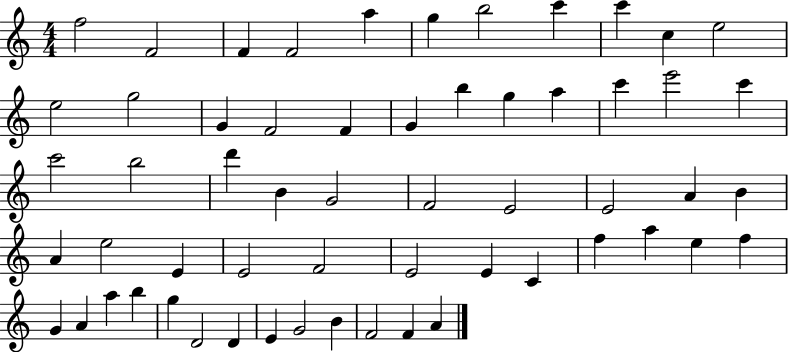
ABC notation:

X:1
T:
M:4/4
L:1/8
K:C
f4 F4 | F2 F4 a2 | g2 b4 c'2 | c'2 c2 e4 |
e4 g4 | G2 F4 F2 | G2 b2 g2 a2 | c'2 e'4 c'2 |
c'4 b4 | d'2 B2 G4 | F4 E4 | E4 A2 B2 |
A2 e4 E2 | E4 F4 | E4 E2 C2 | f2 a2 e2 f2 |
G2 A2 a2 b2 | g2 D4 D2 | E2 G4 B2 | F4 F2 A2 |]